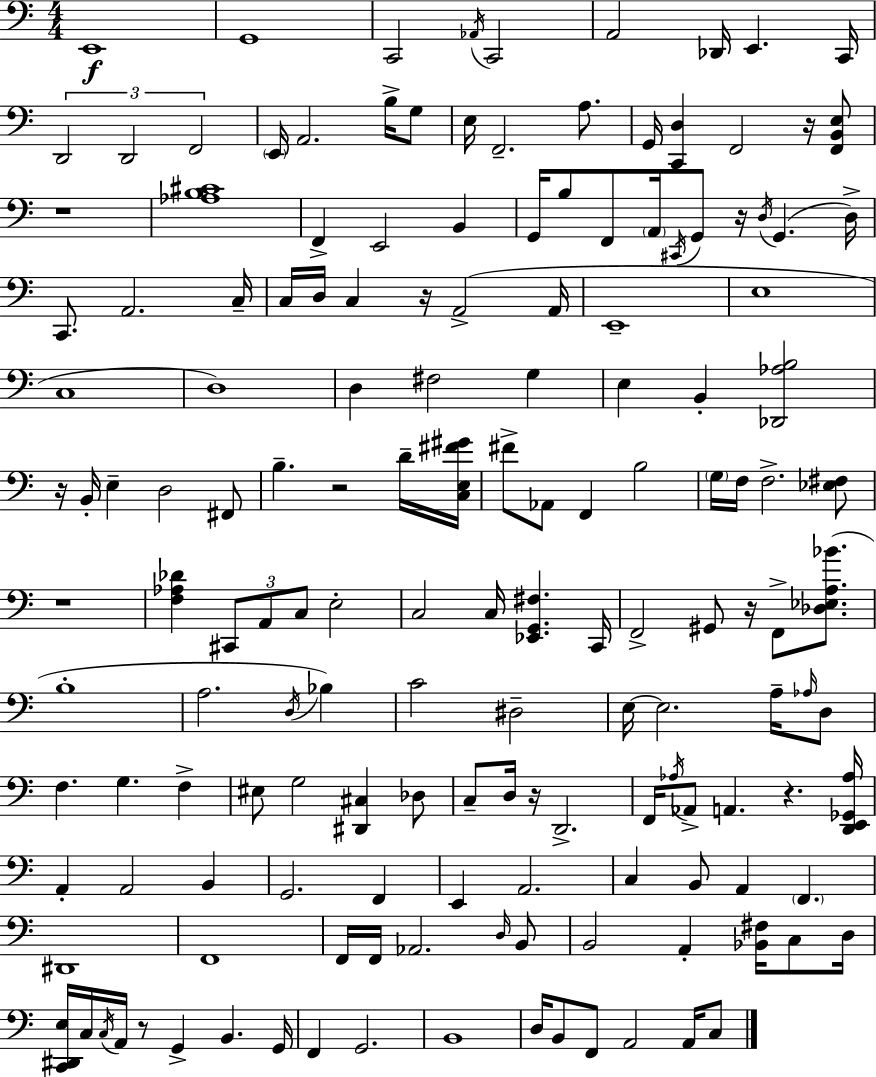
E2/w G2/w C2/h {Ab2/s} C2/h A2/h Db2/s E2/q. C2/s 3(D2/h D2/h F2/h) E2/s A2/h. B3/s G3/e E3/s F2/h. A3/e. G2/s [C2,D3]/q F2/h R/s [F2,B2,E3]/e R/w [Ab3,B3,C#4]/w F2/q E2/h B2/q G2/s B3/e F2/e A2/s {C#2/s} G2/e R/s {D3/s} G2/q. D3/s C2/e. A2/h. C3/s C3/s D3/s C3/q R/s A2/h A2/s E2/w E3/w C3/w D3/w D3/q F#3/h G3/q E3/q B2/q [Db2,Ab3,B3]/h R/s B2/s E3/q D3/h F#2/e B3/q. R/h D4/s [C3,E3,F#4,G#4]/s F#4/e Ab2/e F2/q B3/h G3/s F3/s F3/h. [Eb3,F#3]/e R/w [F3,Ab3,Db4]/q 3(C#2/e A2/e C3/e) E3/h C3/h C3/s [Eb2,G2,F#3]/q. C2/s F2/h G#2/e R/s F2/e [Db3,Eb3,A3,Bb4]/e. B3/w A3/h. {D3/s} Bb3/q C4/h D#3/h E3/s E3/h. A3/s {Ab3/s} D3/e F3/q. G3/q. F3/q E#3/e G3/h [D#2,C#3]/q Db3/e C3/e D3/s R/s D2/h. F2/s {Ab3/s} Ab2/e A2/q. R/q. [D2,E2,Gb2,Ab3]/s A2/q A2/h B2/q G2/h. F2/q E2/q A2/h. C3/q B2/e A2/q F2/q. D#2/w F2/w F2/s F2/s Ab2/h. {D3/s} B2/e B2/h A2/q [Bb2,F#3]/s C3/e D3/s [C2,D#2,E3]/s C3/s {C3/s} A2/s R/e G2/q B2/q. G2/s F2/q G2/h. B2/w D3/s B2/e F2/e A2/h A2/s C3/e